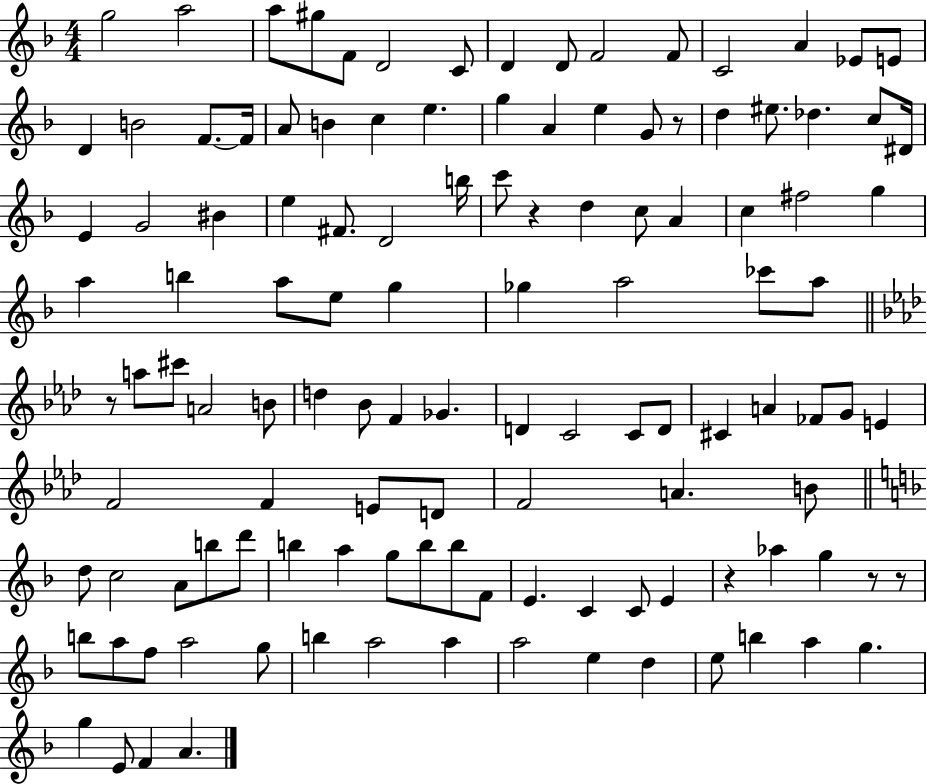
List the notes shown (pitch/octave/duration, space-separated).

G5/h A5/h A5/e G#5/e F4/e D4/h C4/e D4/q D4/e F4/h F4/e C4/h A4/q Eb4/e E4/e D4/q B4/h F4/e. F4/s A4/e B4/q C5/q E5/q. G5/q A4/q E5/q G4/e R/e D5/q E#5/e. Db5/q. C5/e D#4/s E4/q G4/h B#4/q E5/q F#4/e. D4/h B5/s C6/e R/q D5/q C5/e A4/q C5/q F#5/h G5/q A5/q B5/q A5/e E5/e G5/q Gb5/q A5/h Cb6/e A5/e R/e A5/e C#6/e A4/h B4/e D5/q Bb4/e F4/q Gb4/q. D4/q C4/h C4/e D4/e C#4/q A4/q Fb4/e G4/e E4/q F4/h F4/q E4/e D4/e F4/h A4/q. B4/e D5/e C5/h A4/e B5/e D6/e B5/q A5/q G5/e B5/e B5/e F4/e E4/q. C4/q C4/e E4/q R/q Ab5/q G5/q R/e R/e B5/e A5/e F5/e A5/h G5/e B5/q A5/h A5/q A5/h E5/q D5/q E5/e B5/q A5/q G5/q. G5/q E4/e F4/q A4/q.